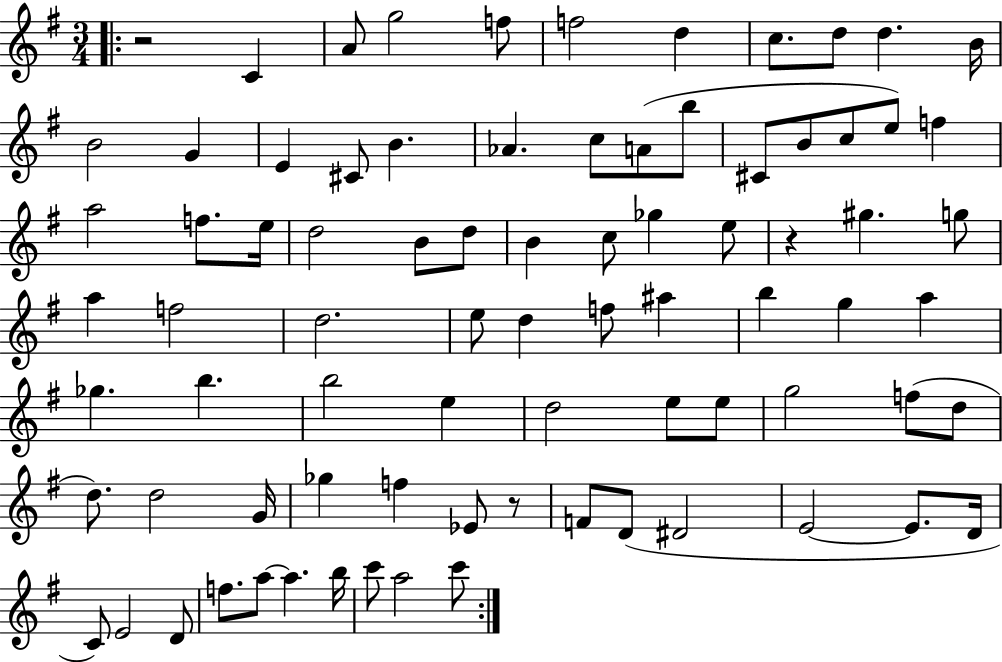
{
  \clef treble
  \numericTimeSignature
  \time 3/4
  \key g \major
  \repeat volta 2 { \bar ".|:" r2 c'4 | a'8 g''2 f''8 | f''2 d''4 | c''8. d''8 d''4. b'16 | \break b'2 g'4 | e'4 cis'8 b'4. | aes'4. c''8 a'8( b''8 | cis'8 b'8 c''8 e''8) f''4 | \break a''2 f''8. e''16 | d''2 b'8 d''8 | b'4 c''8 ges''4 e''8 | r4 gis''4. g''8 | \break a''4 f''2 | d''2. | e''8 d''4 f''8 ais''4 | b''4 g''4 a''4 | \break ges''4. b''4. | b''2 e''4 | d''2 e''8 e''8 | g''2 f''8( d''8 | \break d''8.) d''2 g'16 | ges''4 f''4 ees'8 r8 | f'8 d'8( dis'2 | e'2~ e'8. d'16 | \break c'8) e'2 d'8 | f''8. a''8~ a''4. b''16 | c'''8 a''2 c'''8 | }
}